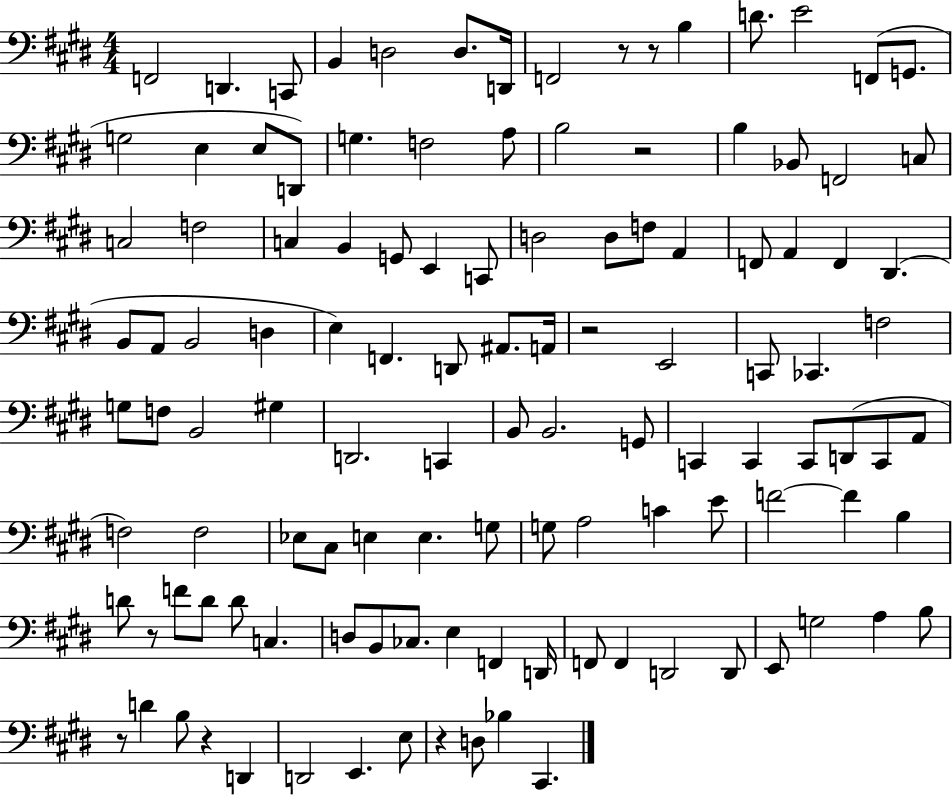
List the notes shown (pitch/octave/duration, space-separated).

F2/h D2/q. C2/e B2/q D3/h D3/e. D2/s F2/h R/e R/e B3/q D4/e. E4/h F2/e G2/e. G3/h E3/q E3/e D2/e G3/q. F3/h A3/e B3/h R/h B3/q Bb2/e F2/h C3/e C3/h F3/h C3/q B2/q G2/e E2/q C2/e D3/h D3/e F3/e A2/q F2/e A2/q F2/q D#2/q. B2/e A2/e B2/h D3/q E3/q F2/q. D2/e A#2/e. A2/s R/h E2/h C2/e Cb2/q. F3/h G3/e F3/e B2/h G#3/q D2/h. C2/q B2/e B2/h. G2/e C2/q C2/q C2/e D2/e C2/e A2/e F3/h F3/h Eb3/e C#3/e E3/q E3/q. G3/e G3/e A3/h C4/q E4/e F4/h F4/q B3/q D4/e R/e F4/e D4/e D4/e C3/q. D3/e B2/e Cb3/e. E3/q F2/q D2/s F2/e F2/q D2/h D2/e E2/e G3/h A3/q B3/e R/e D4/q B3/e R/q D2/q D2/h E2/q. E3/e R/q D3/e Bb3/q C#2/q.